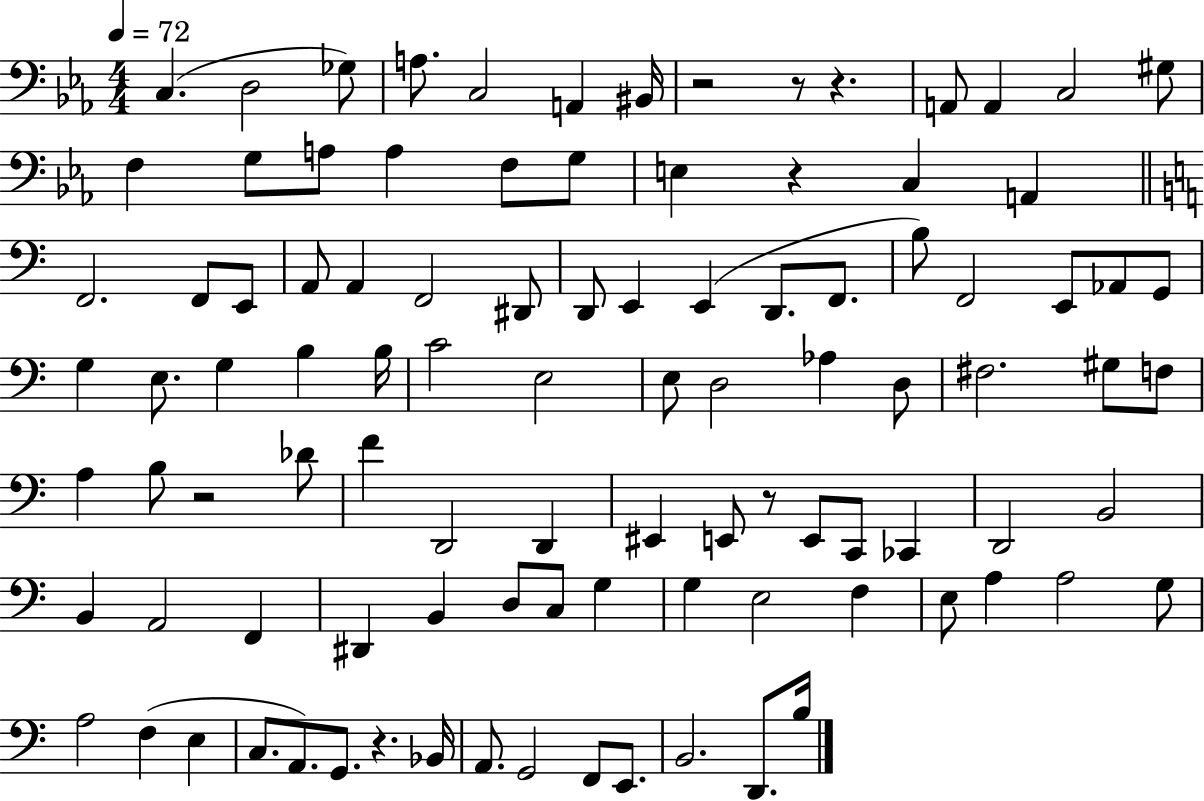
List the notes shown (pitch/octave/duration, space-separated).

C3/q. D3/h Gb3/e A3/e. C3/h A2/q B#2/s R/h R/e R/q. A2/e A2/q C3/h G#3/e F3/q G3/e A3/e A3/q F3/e G3/e E3/q R/q C3/q A2/q F2/h. F2/e E2/e A2/e A2/q F2/h D#2/e D2/e E2/q E2/q D2/e. F2/e. B3/e F2/h E2/e Ab2/e G2/e G3/q E3/e. G3/q B3/q B3/s C4/h E3/h E3/e D3/h Ab3/q D3/e F#3/h. G#3/e F3/e A3/q B3/e R/h Db4/e F4/q D2/h D2/q E#2/q E2/e R/e E2/e C2/e Cb2/q D2/h B2/h B2/q A2/h F2/q D#2/q B2/q D3/e C3/e G3/q G3/q E3/h F3/q E3/e A3/q A3/h G3/e A3/h F3/q E3/q C3/e. A2/e. G2/e. R/q. Bb2/s A2/e. G2/h F2/e E2/e. B2/h. D2/e. B3/s